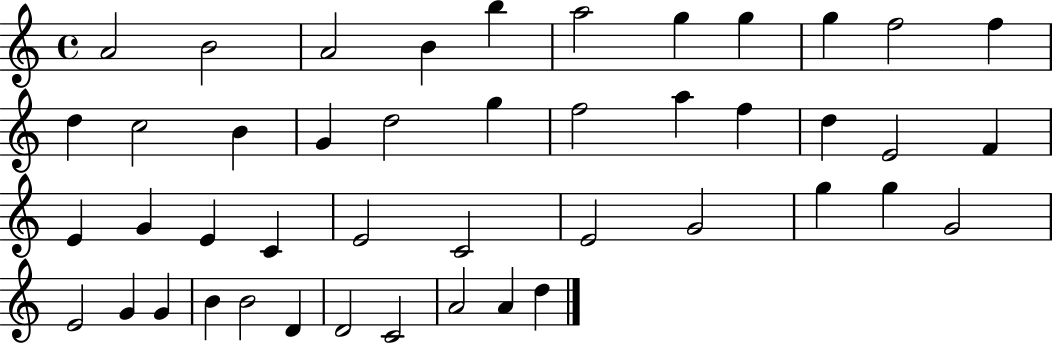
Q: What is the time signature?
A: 4/4